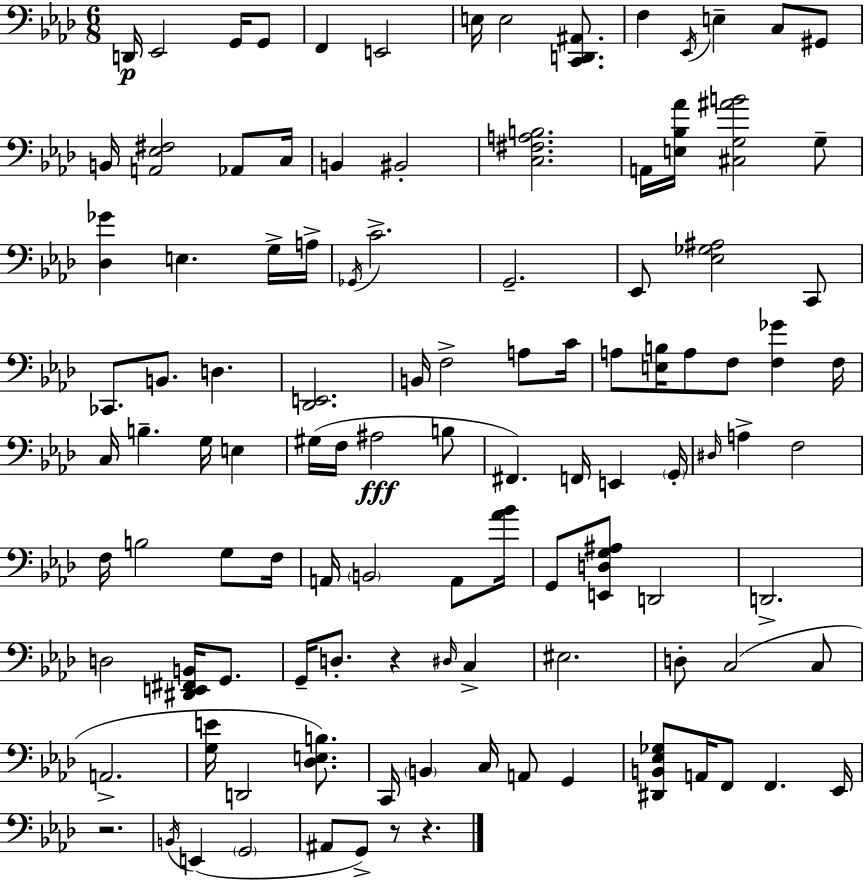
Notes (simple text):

D2/s Eb2/h G2/s G2/e F2/q E2/h E3/s E3/h [C2,D2,A#2]/e. F3/q {Eb2/s} E3/q C3/e G#2/e B2/s [A2,Eb3,F#3]/h Ab2/e C3/s B2/q B#2/h [C3,F#3,A3,B3]/h. A2/s [E3,Bb3,Ab4]/s [C#3,G3,A#4,B4]/h G3/e [Db3,Gb4]/q E3/q. G3/s A3/s {Gb2/s} C4/h. G2/h. Eb2/e [Eb3,Gb3,A#3]/h C2/e Cb2/e. B2/e. D3/q. [Db2,E2]/h. B2/s F3/h A3/e C4/s A3/e [E3,B3]/s A3/e F3/e [F3,Gb4]/q F3/s C3/s B3/q. G3/s E3/q G#3/s F3/s A#3/h B3/e F#2/q. F2/s E2/q G2/s {D#3/s} A3/q F3/h F3/s B3/h G3/e F3/s A2/s B2/h A2/e [Ab4,Bb4]/s G2/e [E2,D3,G3,A#3]/e D2/h D2/h. D3/h [D#2,E2,F#2,B2]/s G2/e. G2/s D3/e. R/q {D#3/s} C3/q E#3/h. D3/e C3/h C3/e A2/h. [G3,E4]/s D2/h [Db3,E3,B3]/e. C2/s B2/q C3/s A2/e G2/q [D#2,B2,Eb3,Gb3]/e A2/s F2/e F2/q. Eb2/s R/h. {B2/s} E2/q G2/h A#2/e G2/e R/e R/q.